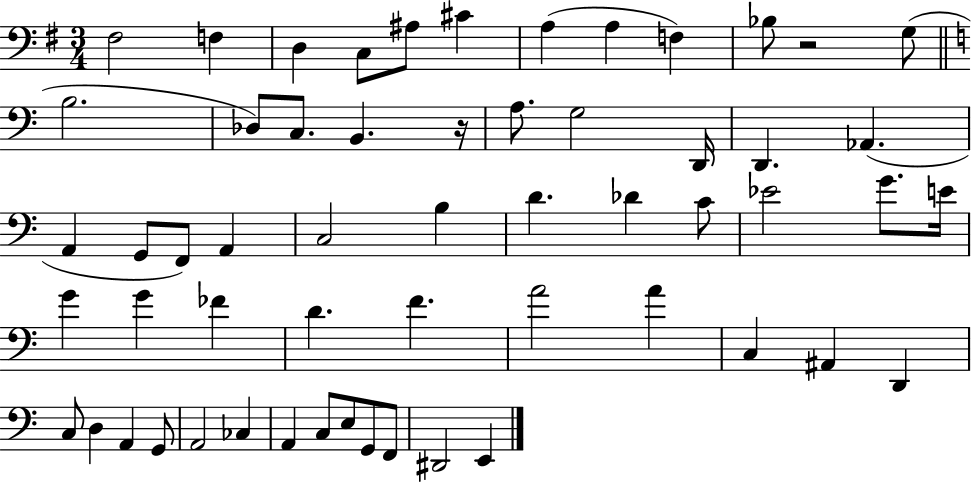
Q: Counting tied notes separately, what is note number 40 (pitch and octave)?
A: C3